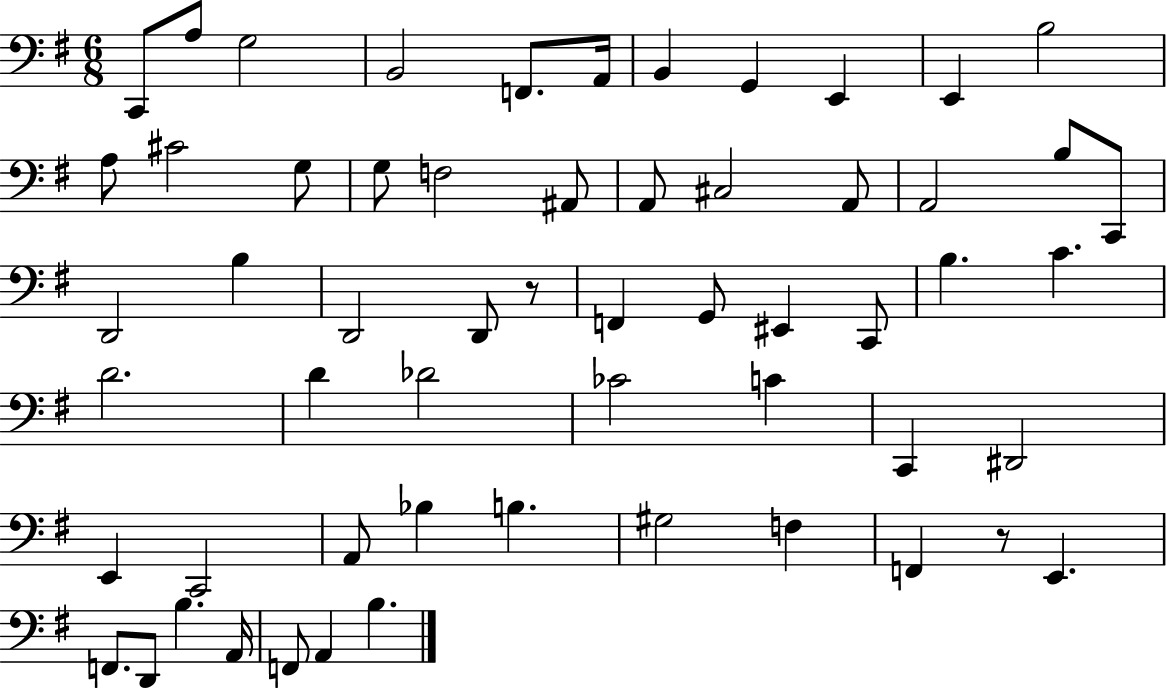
{
  \clef bass
  \numericTimeSignature
  \time 6/8
  \key g \major
  c,8 a8 g2 | b,2 f,8. a,16 | b,4 g,4 e,4 | e,4 b2 | \break a8 cis'2 g8 | g8 f2 ais,8 | a,8 cis2 a,8 | a,2 b8 c,8 | \break d,2 b4 | d,2 d,8 r8 | f,4 g,8 eis,4 c,8 | b4. c'4. | \break d'2. | d'4 des'2 | ces'2 c'4 | c,4 dis,2 | \break e,4 c,2 | a,8 bes4 b4. | gis2 f4 | f,4 r8 e,4. | \break f,8. d,8 b4. a,16 | f,8 a,4 b4. | \bar "|."
}